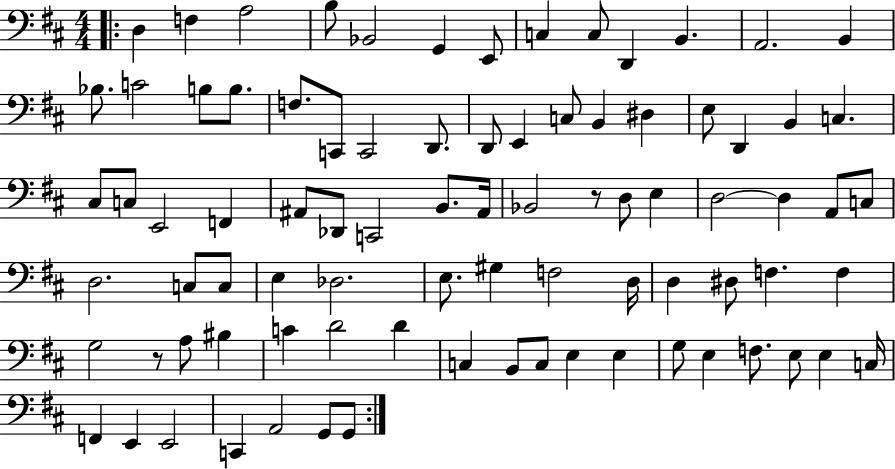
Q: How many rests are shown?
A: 2